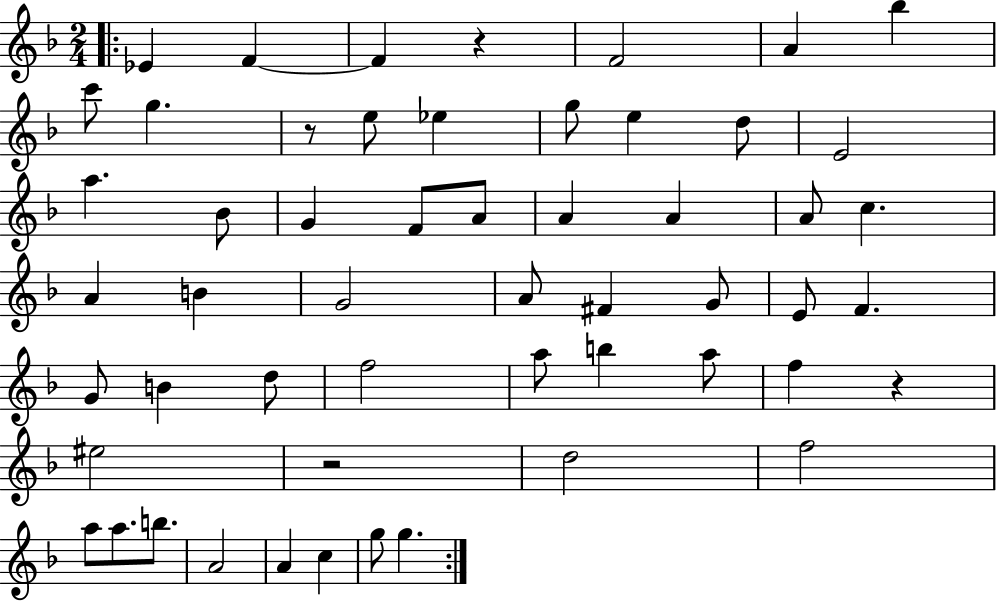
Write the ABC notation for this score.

X:1
T:
M:2/4
L:1/8
K:F
|: _E2 F2- | F2 z2 | F4 | A2 b2 |
c' g3 | z e _e2 | g e2 d | E4 |
a3 B | G2 F A | A2 A2 | A c3 |
A2 =B2 | G4 | A ^F2 G | E F3 |
G =B2 d | f4 | a =b2 a | f2 z2 |
^e4 | z4 | d4 | f4 |
a a3/2 =b3/2 | A4 | A2 c2 | g g3 :|